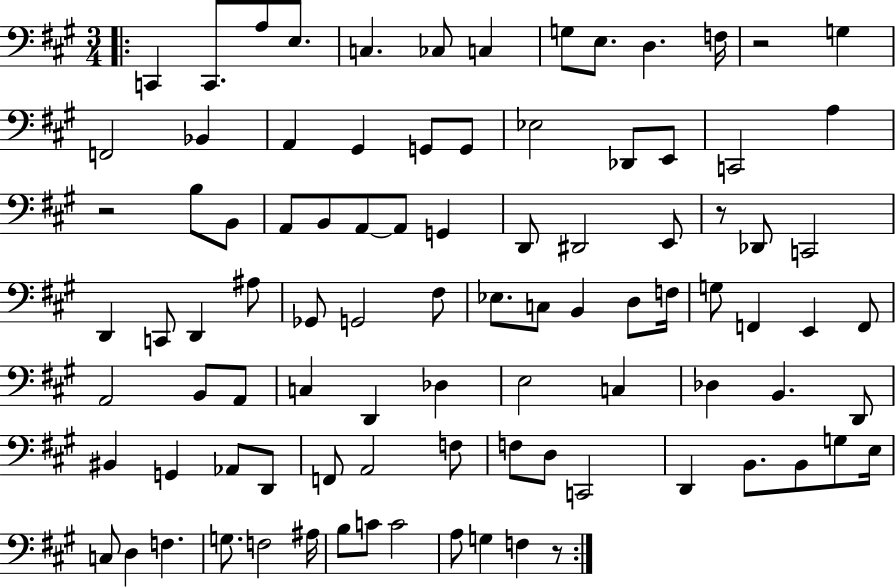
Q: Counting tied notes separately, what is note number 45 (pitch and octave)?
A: B2